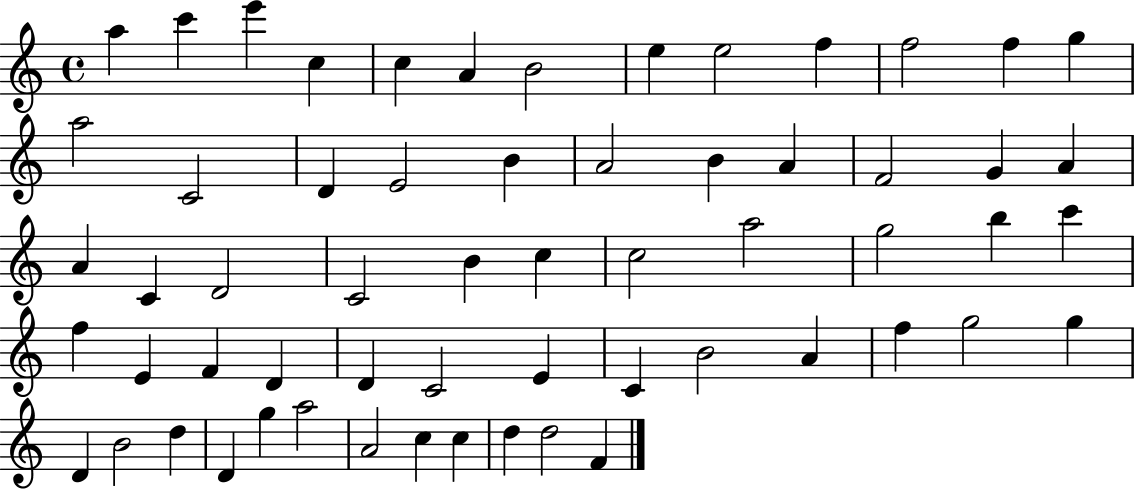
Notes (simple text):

A5/q C6/q E6/q C5/q C5/q A4/q B4/h E5/q E5/h F5/q F5/h F5/q G5/q A5/h C4/h D4/q E4/h B4/q A4/h B4/q A4/q F4/h G4/q A4/q A4/q C4/q D4/h C4/h B4/q C5/q C5/h A5/h G5/h B5/q C6/q F5/q E4/q F4/q D4/q D4/q C4/h E4/q C4/q B4/h A4/q F5/q G5/h G5/q D4/q B4/h D5/q D4/q G5/q A5/h A4/h C5/q C5/q D5/q D5/h F4/q